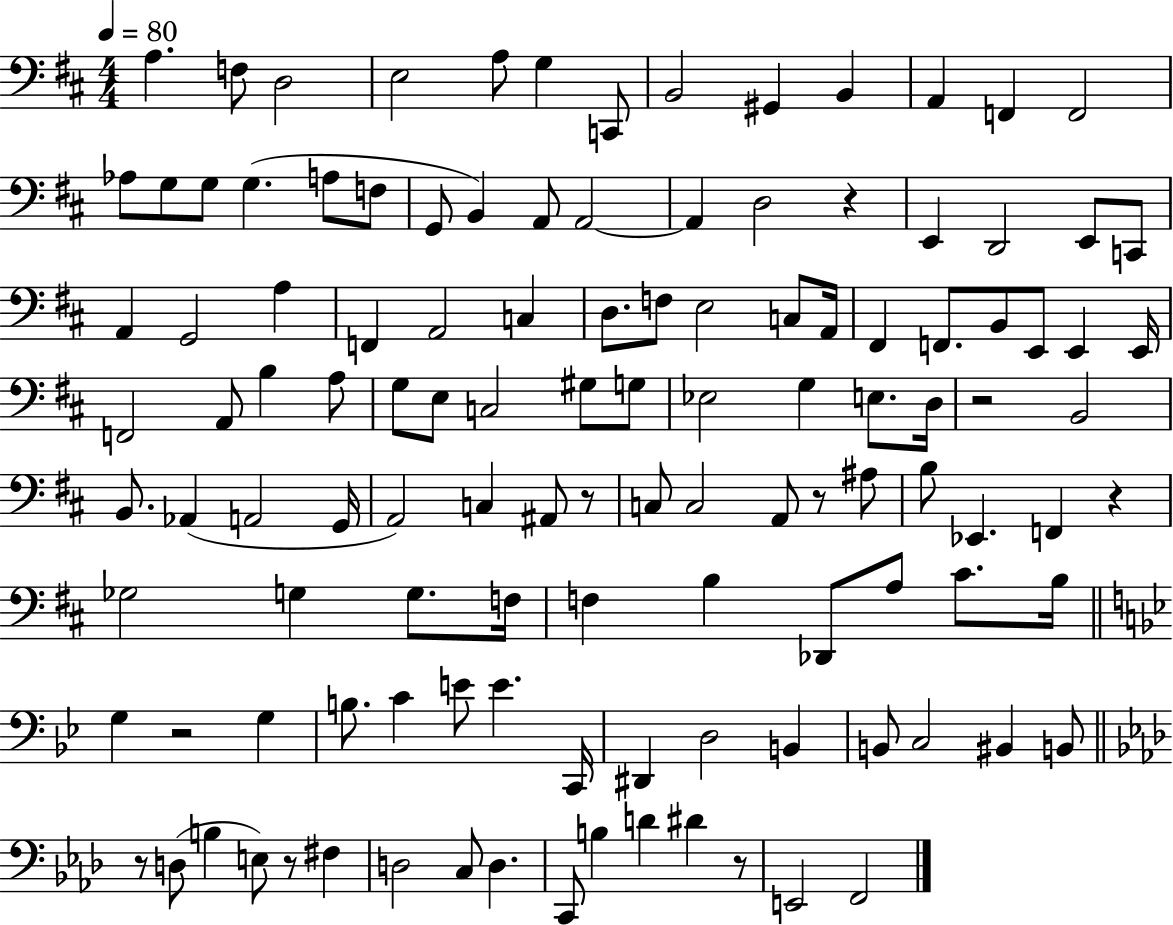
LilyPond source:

{
  \clef bass
  \numericTimeSignature
  \time 4/4
  \key d \major
  \tempo 4 = 80
  a4. f8 d2 | e2 a8 g4 c,8 | b,2 gis,4 b,4 | a,4 f,4 f,2 | \break aes8 g8 g8 g4.( a8 f8 | g,8 b,4) a,8 a,2~ | a,4 d2 r4 | e,4 d,2 e,8 c,8 | \break a,4 g,2 a4 | f,4 a,2 c4 | d8. f8 e2 c8 a,16 | fis,4 f,8. b,8 e,8 e,4 e,16 | \break f,2 a,8 b4 a8 | g8 e8 c2 gis8 g8 | ees2 g4 e8. d16 | r2 b,2 | \break b,8. aes,4( a,2 g,16 | a,2) c4 ais,8 r8 | c8 c2 a,8 r8 ais8 | b8 ees,4. f,4 r4 | \break ges2 g4 g8. f16 | f4 b4 des,8 a8 cis'8. b16 | \bar "||" \break \key bes \major g4 r2 g4 | b8. c'4 e'8 e'4. c,16 | dis,4 d2 b,4 | b,8 c2 bis,4 b,8 | \break \bar "||" \break \key f \minor r8 d8( b4 e8) r8 fis4 | d2 c8 d4. | c,8 b4 d'4 dis'4 r8 | e,2 f,2 | \break \bar "|."
}